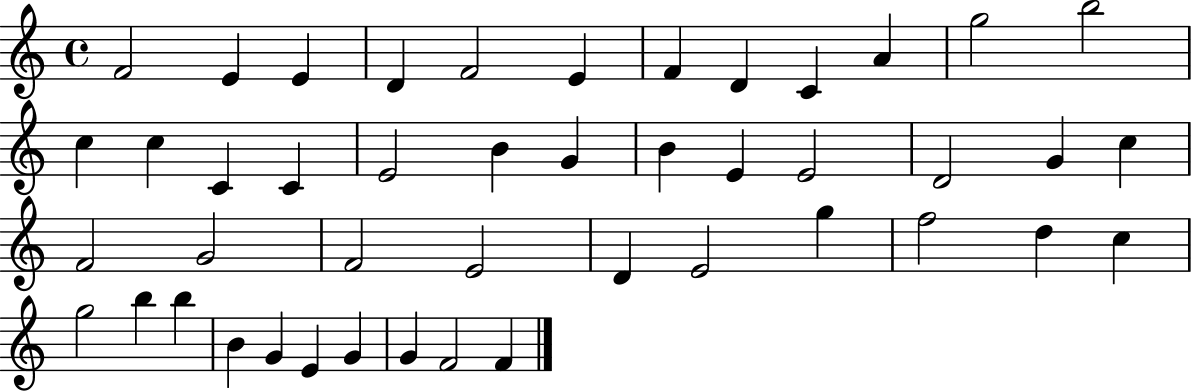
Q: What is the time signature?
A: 4/4